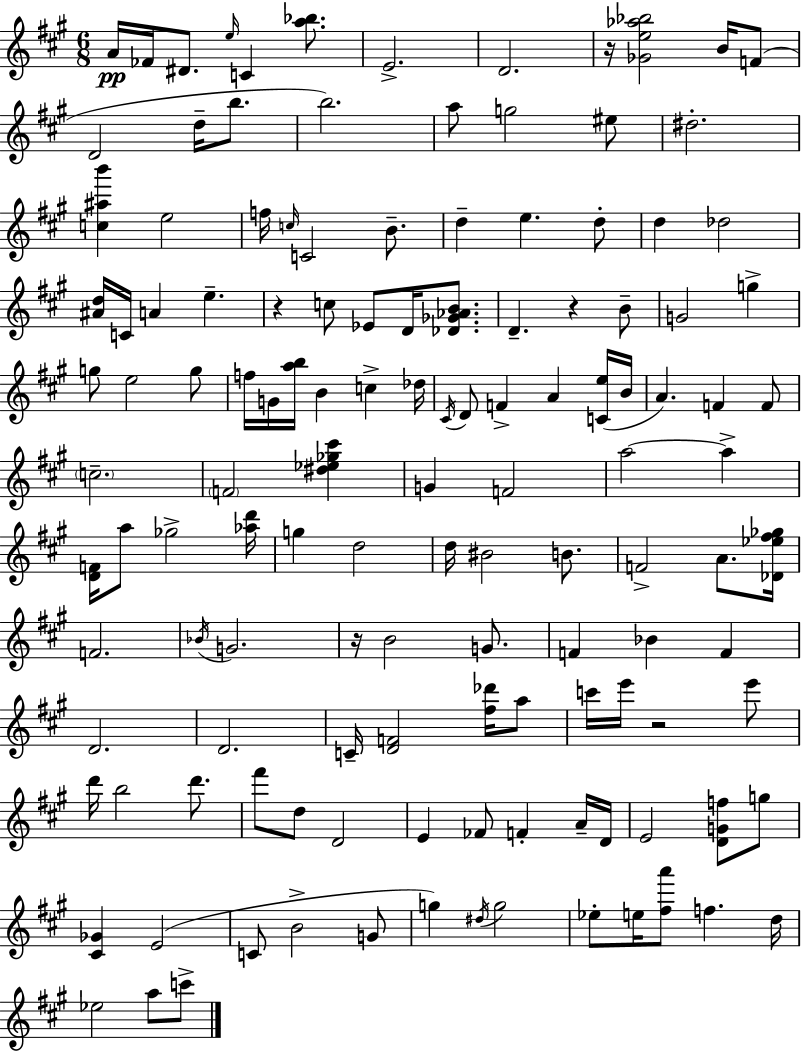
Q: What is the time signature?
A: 6/8